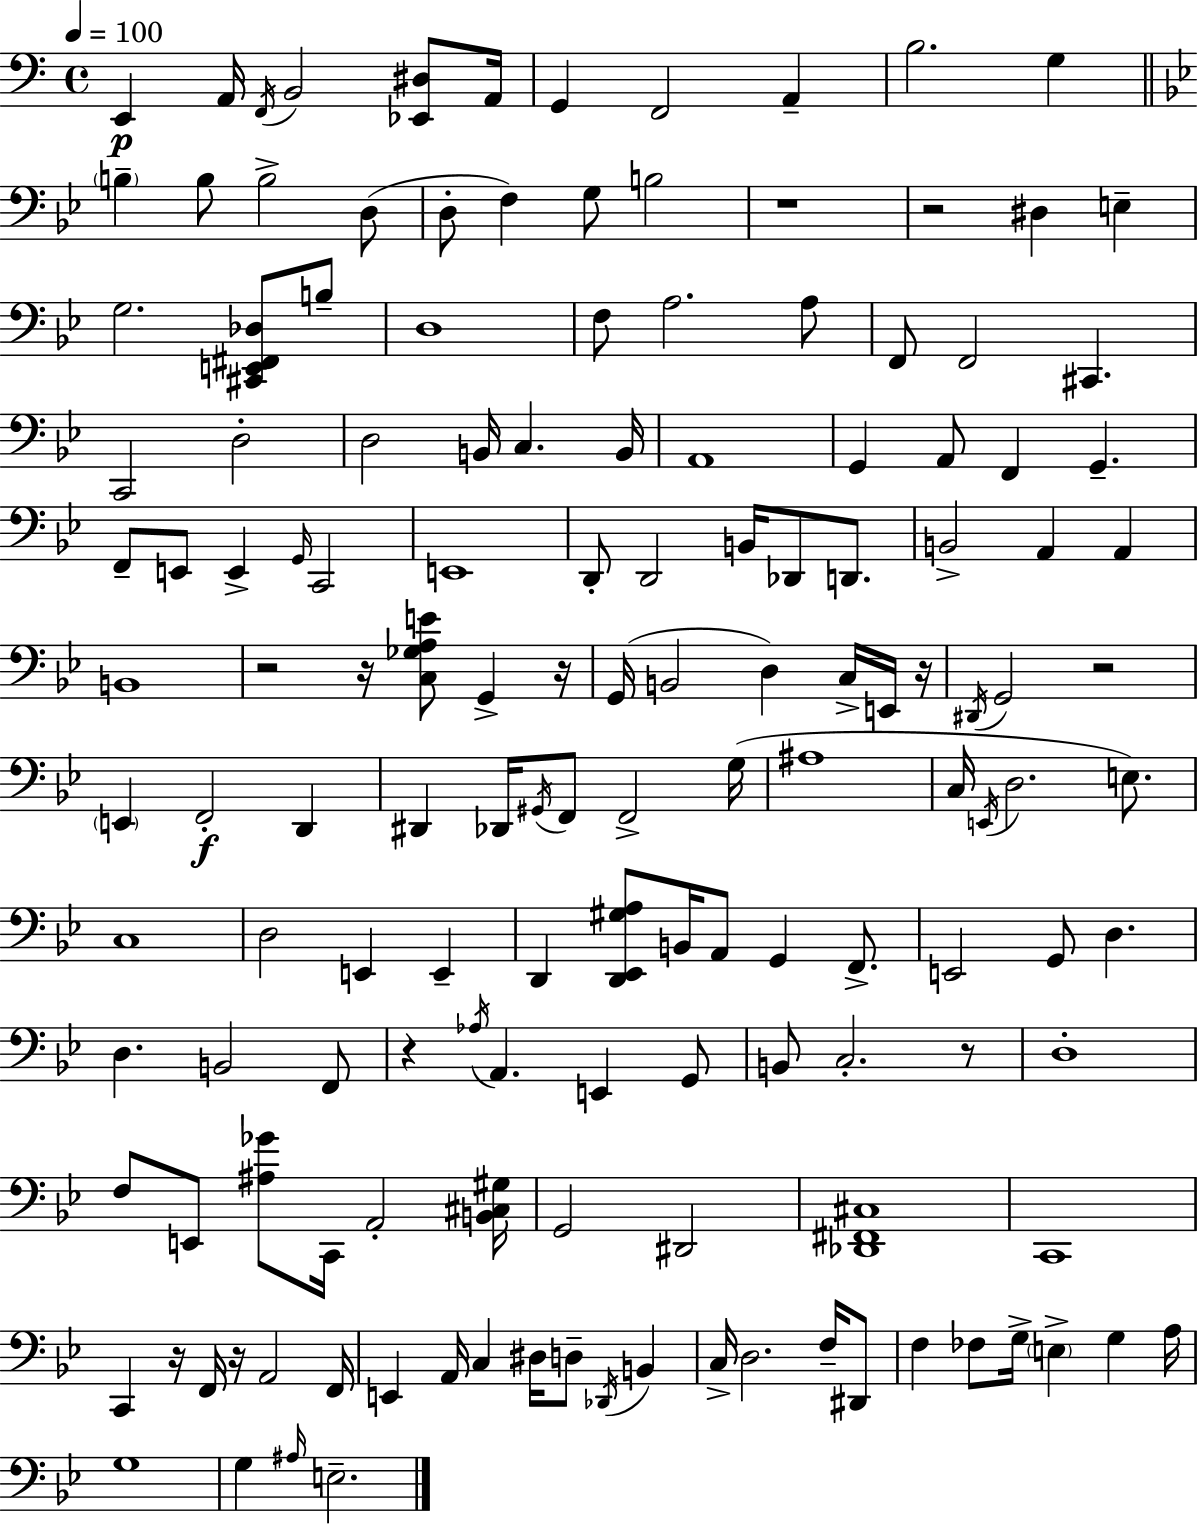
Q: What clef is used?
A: bass